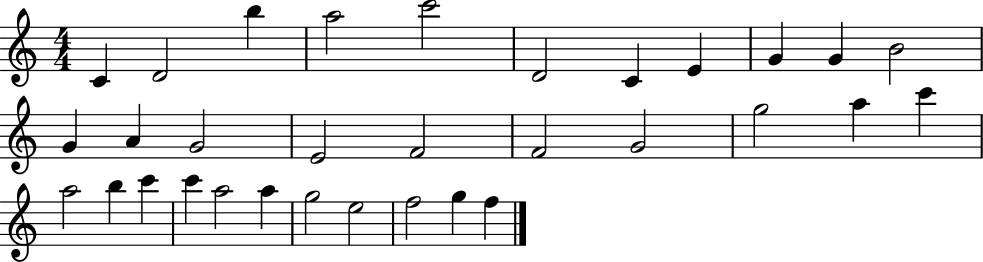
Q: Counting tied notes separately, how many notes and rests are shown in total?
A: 32